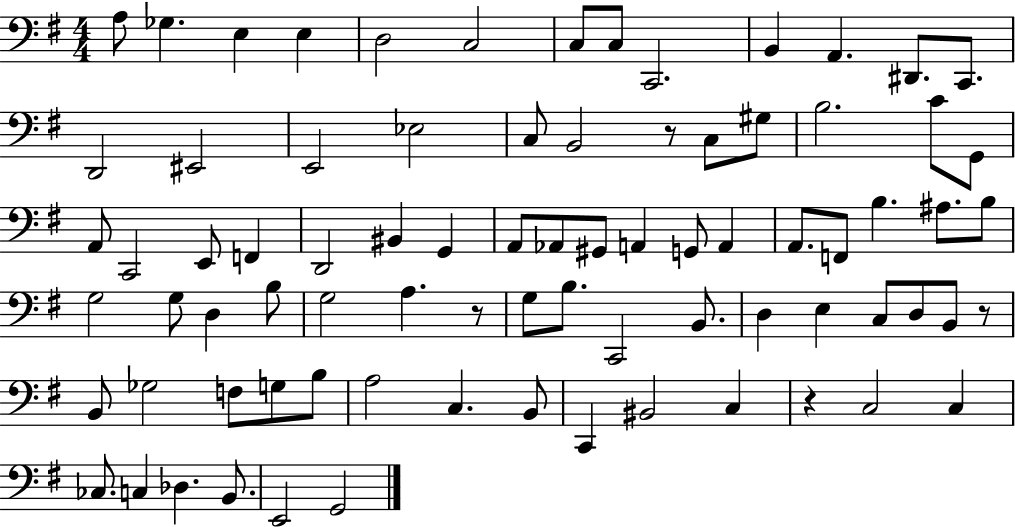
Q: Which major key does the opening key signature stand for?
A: G major